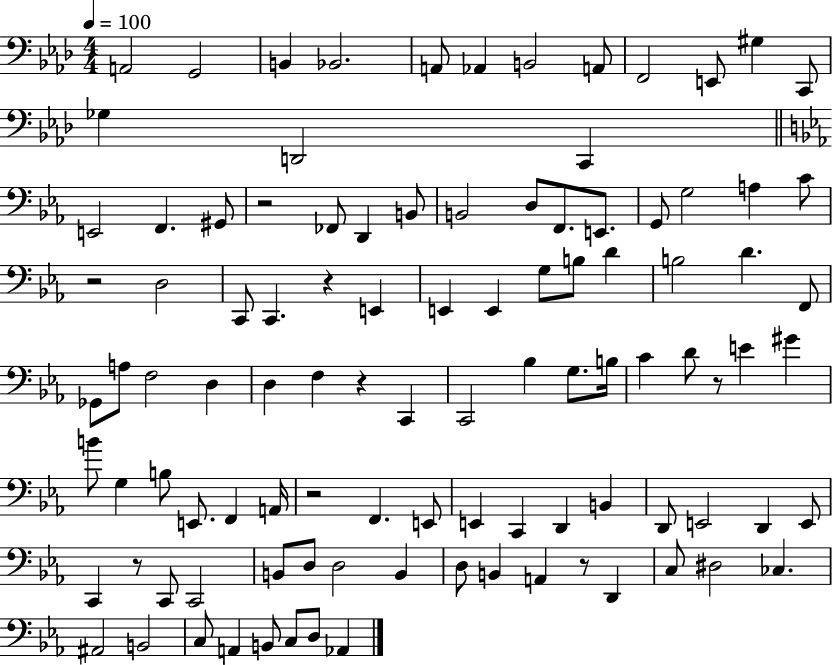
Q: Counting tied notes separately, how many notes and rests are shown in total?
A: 102